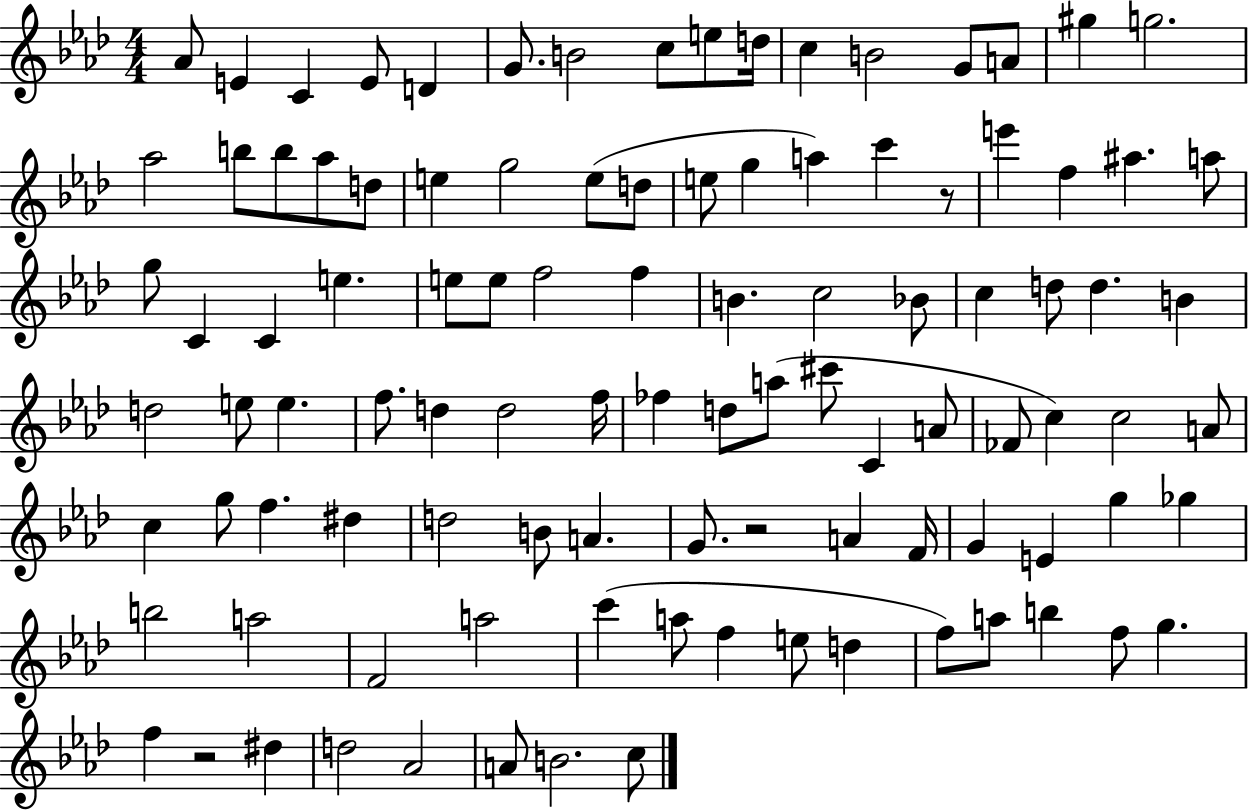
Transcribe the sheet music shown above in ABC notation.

X:1
T:
M:4/4
L:1/8
K:Ab
A =E2 C2 =E =D2 | G3/2 =B4 c =e =d/2 | c2 =B4 G =A | ^g2 =g6 |
a4 =b =b a =d | =e2 g4 (=e =d | =e g2 =a2) c'2 z | =e'2 f2 ^a3 =a |
g C2 C2 =e3 | =e =e f4 f2 | =B3 c4 _B | c2 =d =d3 =B2 |
=d4 =e =e3 | f3/2 =d2 =d4 f/2 | _f2 =d (=a ^c' =C2 =A | _F c2) c4 =A |
c2 g f3 ^d2 | =d4 =B =A3 | G3/2 z4 =A2 F/2 | G2 =E2 g2 _g2 |
=b4 =a4 | F4 =a4 | (c'2 =a f2 =e =d2 | f) =a =b2 f g3 |
f2 z4 ^d2 | =d4 A4 | =A =B6 c |]